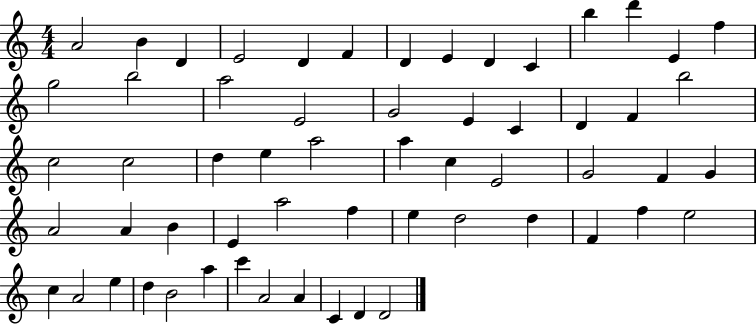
{
  \clef treble
  \numericTimeSignature
  \time 4/4
  \key c \major
  a'2 b'4 d'4 | e'2 d'4 f'4 | d'4 e'4 d'4 c'4 | b''4 d'''4 e'4 f''4 | \break g''2 b''2 | a''2 e'2 | g'2 e'4 c'4 | d'4 f'4 b''2 | \break c''2 c''2 | d''4 e''4 a''2 | a''4 c''4 e'2 | g'2 f'4 g'4 | \break a'2 a'4 b'4 | e'4 a''2 f''4 | e''4 d''2 d''4 | f'4 f''4 e''2 | \break c''4 a'2 e''4 | d''4 b'2 a''4 | c'''4 a'2 a'4 | c'4 d'4 d'2 | \break \bar "|."
}